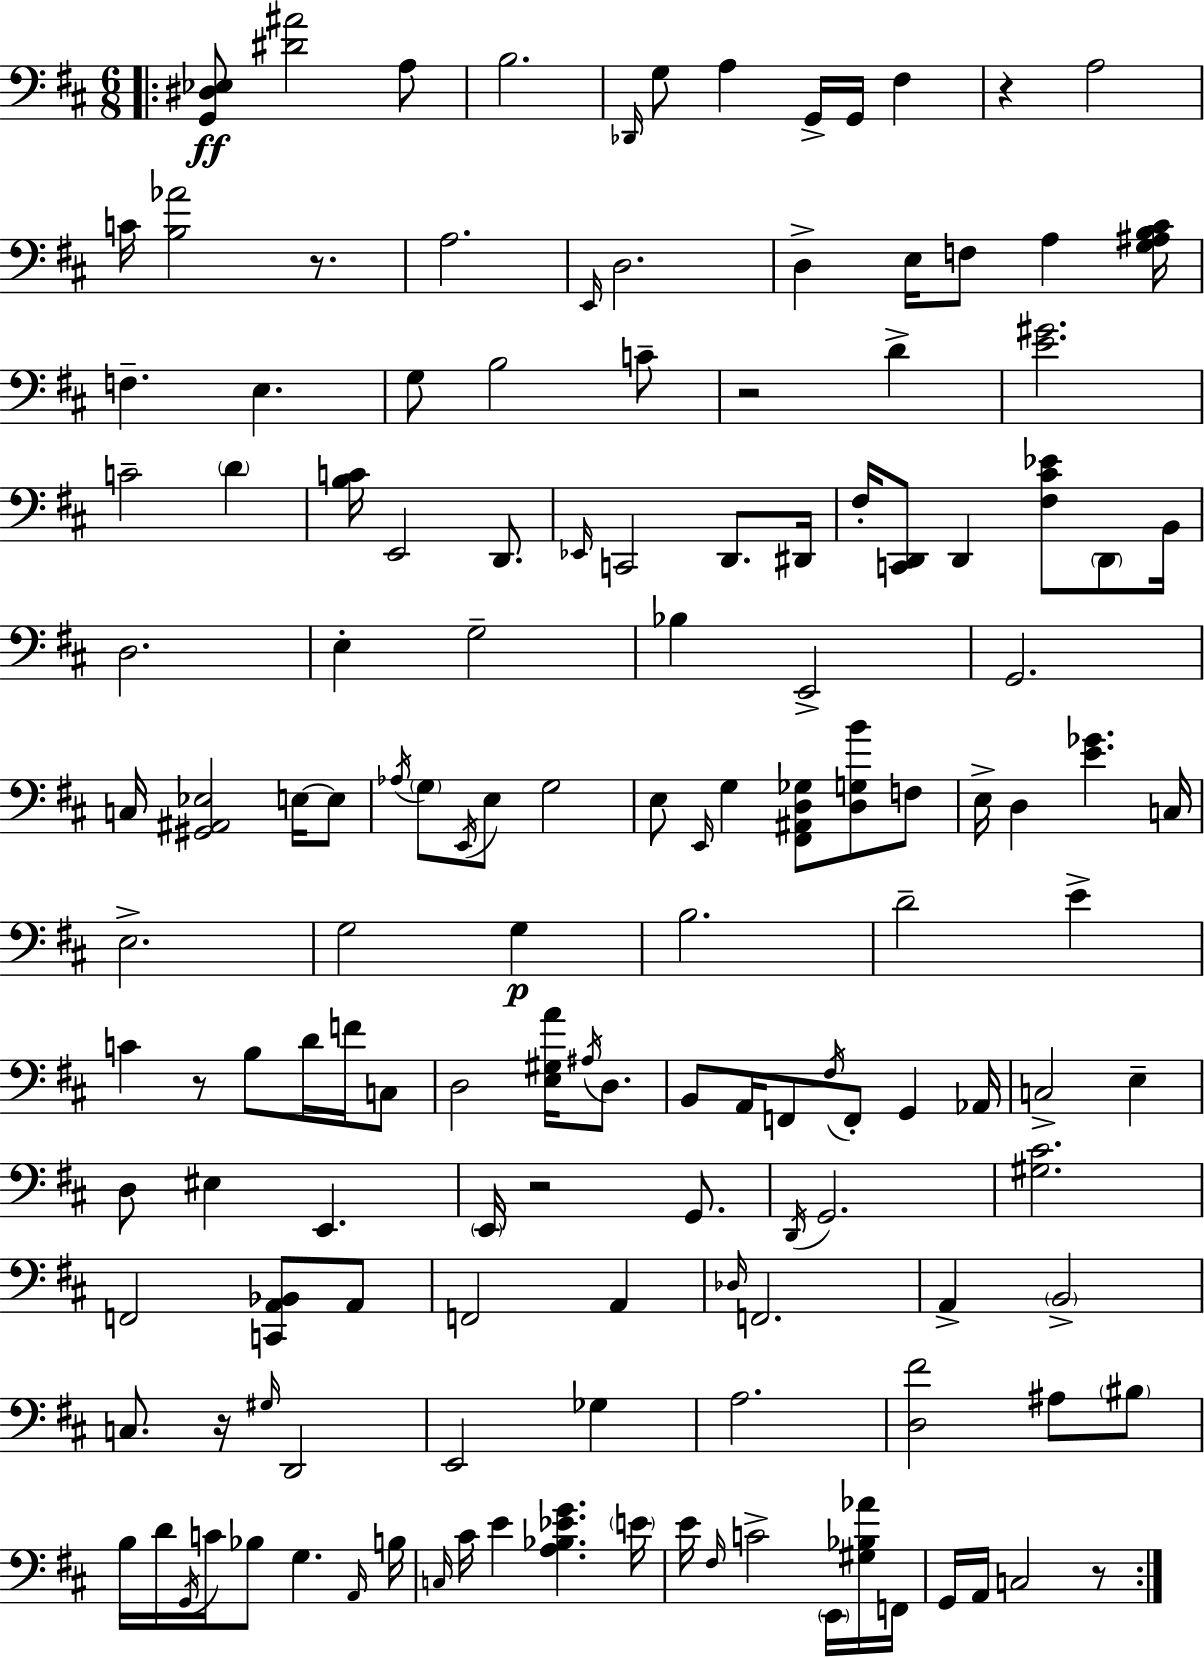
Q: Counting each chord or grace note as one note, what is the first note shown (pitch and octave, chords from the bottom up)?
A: [G2,D#3,Eb3]